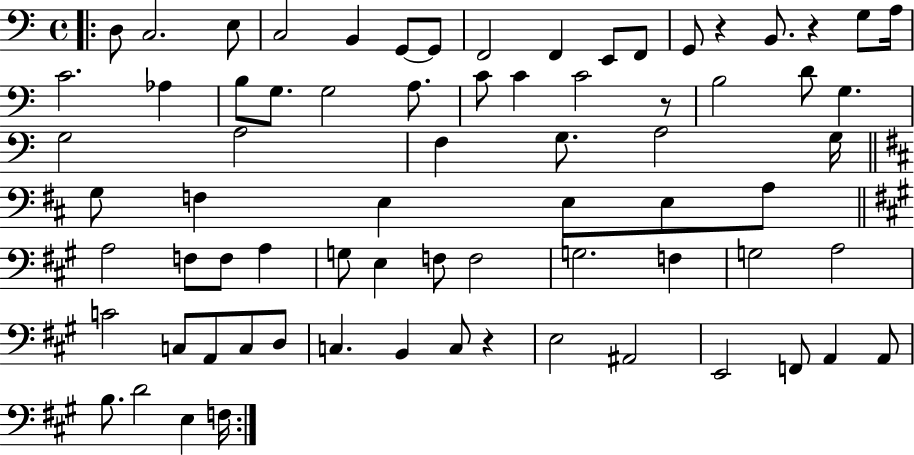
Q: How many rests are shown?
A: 4